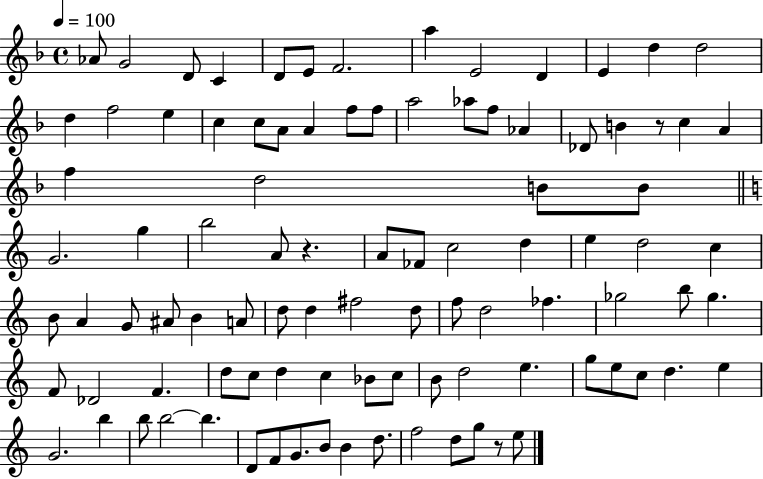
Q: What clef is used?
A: treble